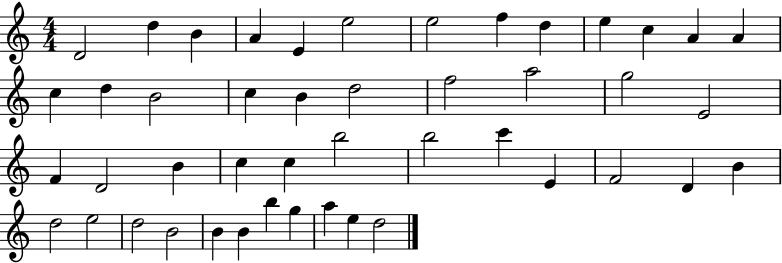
D4/h D5/q B4/q A4/q E4/q E5/h E5/h F5/q D5/q E5/q C5/q A4/q A4/q C5/q D5/q B4/h C5/q B4/q D5/h F5/h A5/h G5/h E4/h F4/q D4/h B4/q C5/q C5/q B5/h B5/h C6/q E4/q F4/h D4/q B4/q D5/h E5/h D5/h B4/h B4/q B4/q B5/q G5/q A5/q E5/q D5/h